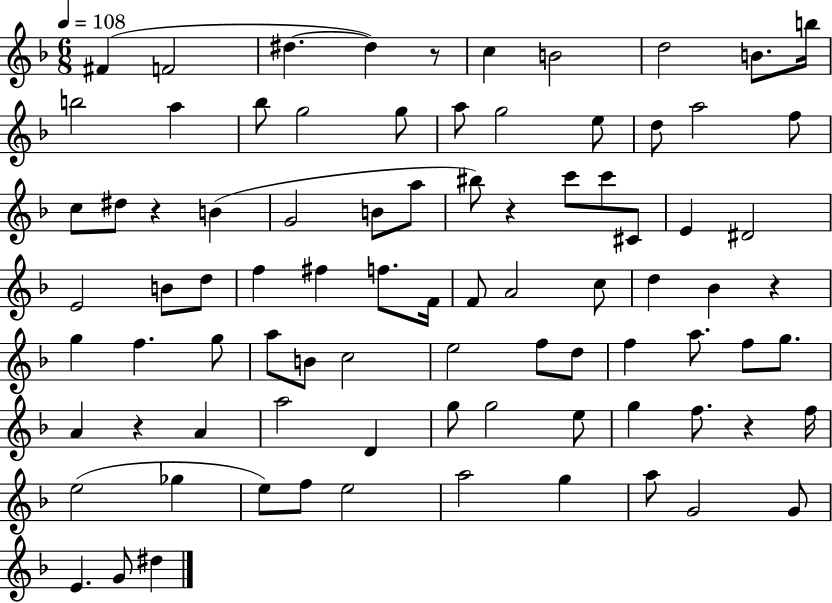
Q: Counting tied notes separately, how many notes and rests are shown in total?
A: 86